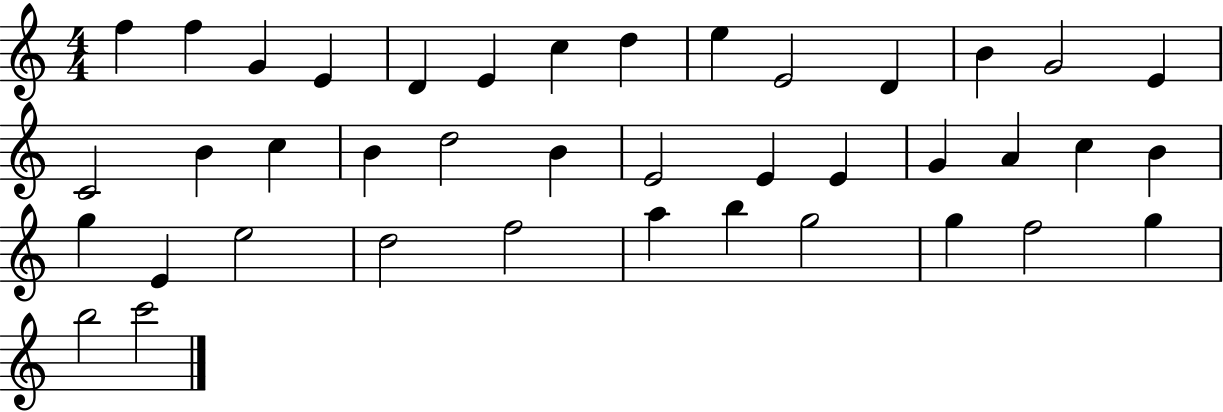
F5/q F5/q G4/q E4/q D4/q E4/q C5/q D5/q E5/q E4/h D4/q B4/q G4/h E4/q C4/h B4/q C5/q B4/q D5/h B4/q E4/h E4/q E4/q G4/q A4/q C5/q B4/q G5/q E4/q E5/h D5/h F5/h A5/q B5/q G5/h G5/q F5/h G5/q B5/h C6/h